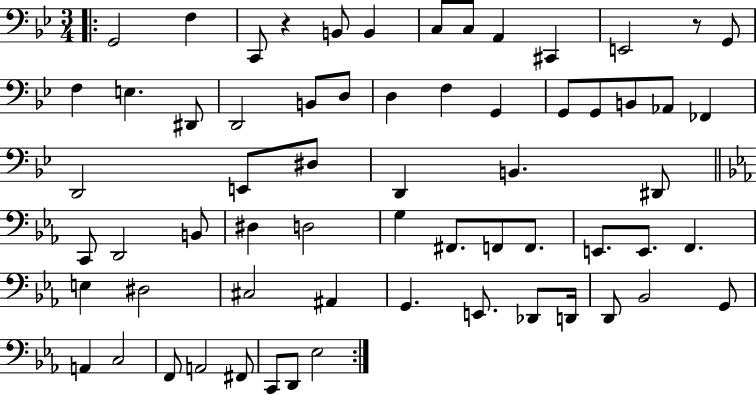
{
  \clef bass
  \numericTimeSignature
  \time 3/4
  \key bes \major
  \repeat volta 2 { \bar ".|:" g,2 f4 | c,8 r4 b,8 b,4 | c8 c8 a,4 cis,4 | e,2 r8 g,8 | \break f4 e4. dis,8 | d,2 b,8 d8 | d4 f4 g,4 | g,8 g,8 b,8 aes,8 fes,4 | \break d,2 e,8 dis8 | d,4 b,4. dis,8 | \bar "||" \break \key c \minor c,8 d,2 b,8 | dis4 d2 | g4 fis,8. f,8 f,8. | e,8. e,8. f,4. | \break e4 dis2 | cis2 ais,4 | g,4. e,8. des,8 d,16 | d,8 bes,2 g,8 | \break a,4 c2 | f,8 a,2 fis,8 | c,8 d,8 ees2 | }
}